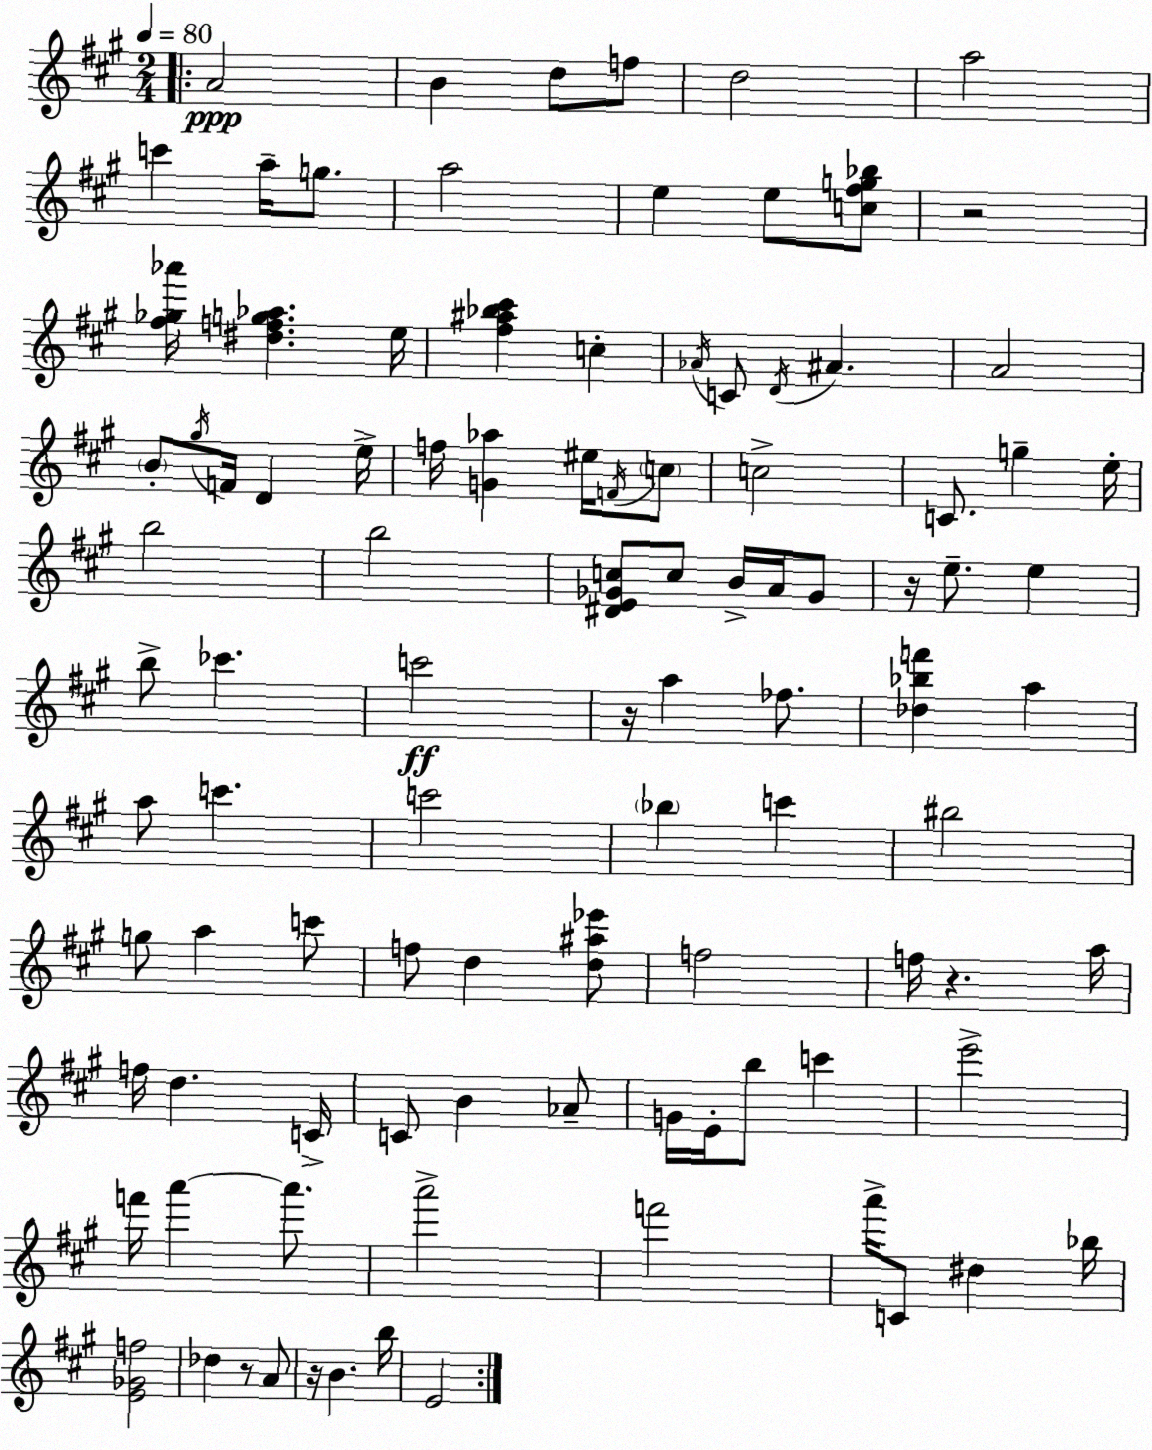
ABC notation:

X:1
T:
M:2/4
L:1/8
Q:1/4=80
K:A
|: !ppp!A4 | B2 d =f | d4 | a4 |
=c'2 !tenuto!a/2 =g3/2 | a4 | e2 e [=cf=g_b] | z4 |
[f_g_a']/2 [^d=f=g_a]3 e/2 | [f^a_bc']2 .=c2 | {/_A/2} =C {/D/2} ^A3 | A4 |
.B {/g/2} =F/2 D2 !accent!e/2 | =f/2 [=G_a]2 ^e/2 {/=F/2} =c | !accent!=c4 | =C3/2 !tenuto!=g2 .e/2 |
b4 | b4 | [^DE_G=c] =c !accent!B/2 A/2 _G | z/2 !tenuto!e3/2 e2 |
!accent!b _c'3 | !ff!=c'4 | z/2 a2 _f3/2 | [_d_b=f']2 a2 |
a =c'3 | =c'4 | _b2 =c'2 | ^b4 |
=g a2 =c' | =f d2 [d^a_e'] | =f4 | =f/2 z3 a/2 |
=f/2 d3 !accent!=C/2 | =C B2 !tenuto!_A | =G/2 .E/2 b =c'2 | !accent!e'4 |
=f'/2 a'2- a'3/2 | !accent!a'4 | =f'4 | !accent!a'/2 =C ^d2 _b/2 |
[E_G=f]4 | _d2 z A | z/2 B3 b/2 | E4 :|